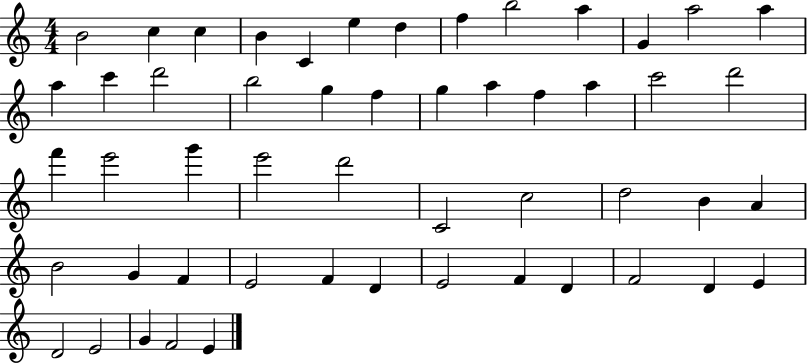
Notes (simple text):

B4/h C5/q C5/q B4/q C4/q E5/q D5/q F5/q B5/h A5/q G4/q A5/h A5/q A5/q C6/q D6/h B5/h G5/q F5/q G5/q A5/q F5/q A5/q C6/h D6/h F6/q E6/h G6/q E6/h D6/h C4/h C5/h D5/h B4/q A4/q B4/h G4/q F4/q E4/h F4/q D4/q E4/h F4/q D4/q F4/h D4/q E4/q D4/h E4/h G4/q F4/h E4/q